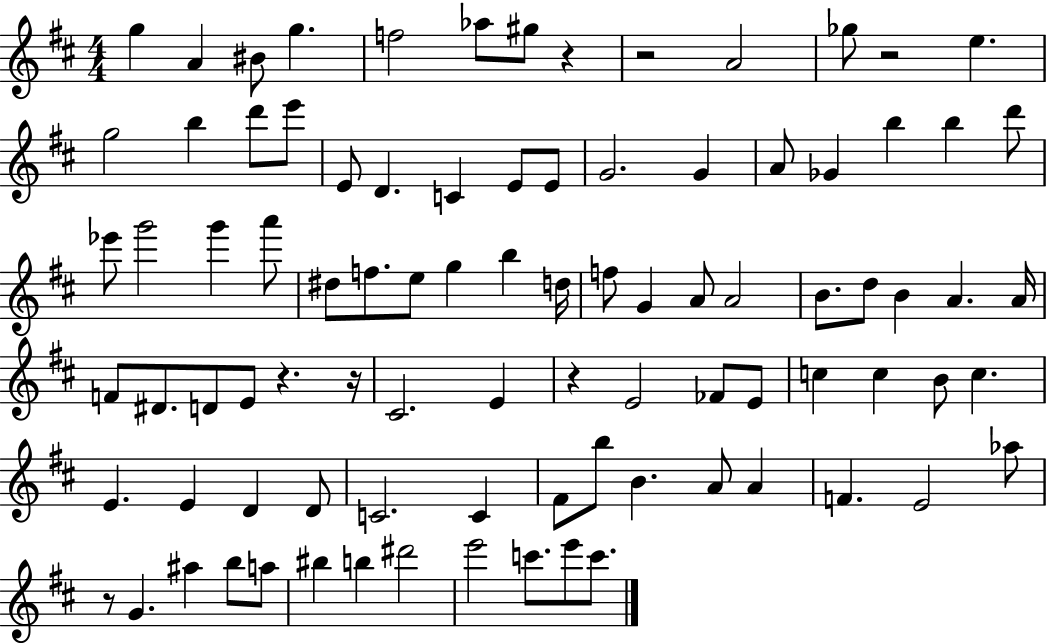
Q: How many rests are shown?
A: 7